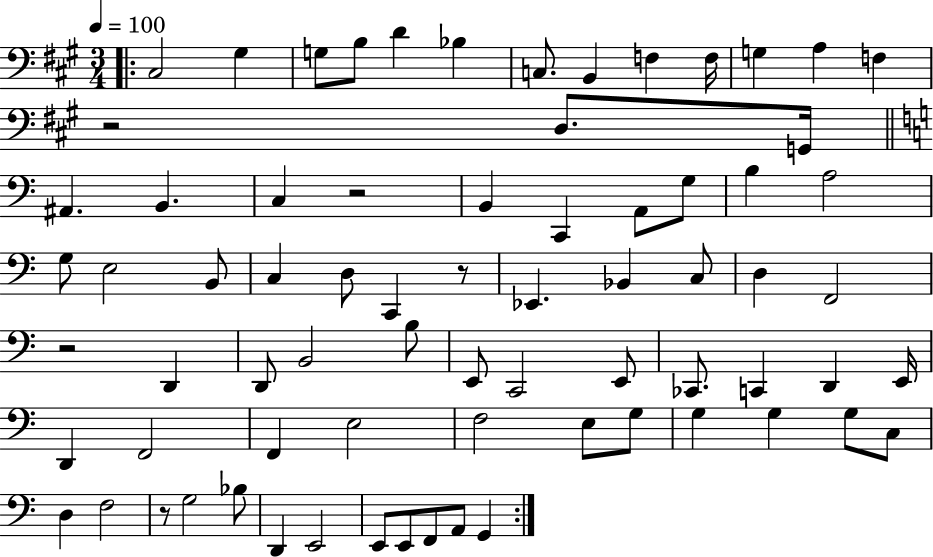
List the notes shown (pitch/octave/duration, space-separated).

C#3/h G#3/q G3/e B3/e D4/q Bb3/q C3/e. B2/q F3/q F3/s G3/q A3/q F3/q R/h D3/e. G2/s A#2/q. B2/q. C3/q R/h B2/q C2/q A2/e G3/e B3/q A3/h G3/e E3/h B2/e C3/q D3/e C2/q R/e Eb2/q. Bb2/q C3/e D3/q F2/h R/h D2/q D2/e B2/h B3/e E2/e C2/h E2/e Cb2/e. C2/q D2/q E2/s D2/q F2/h F2/q E3/h F3/h E3/e G3/e G3/q G3/q G3/e C3/e D3/q F3/h R/e G3/h Bb3/e D2/q E2/h E2/e E2/e F2/e A2/e G2/q